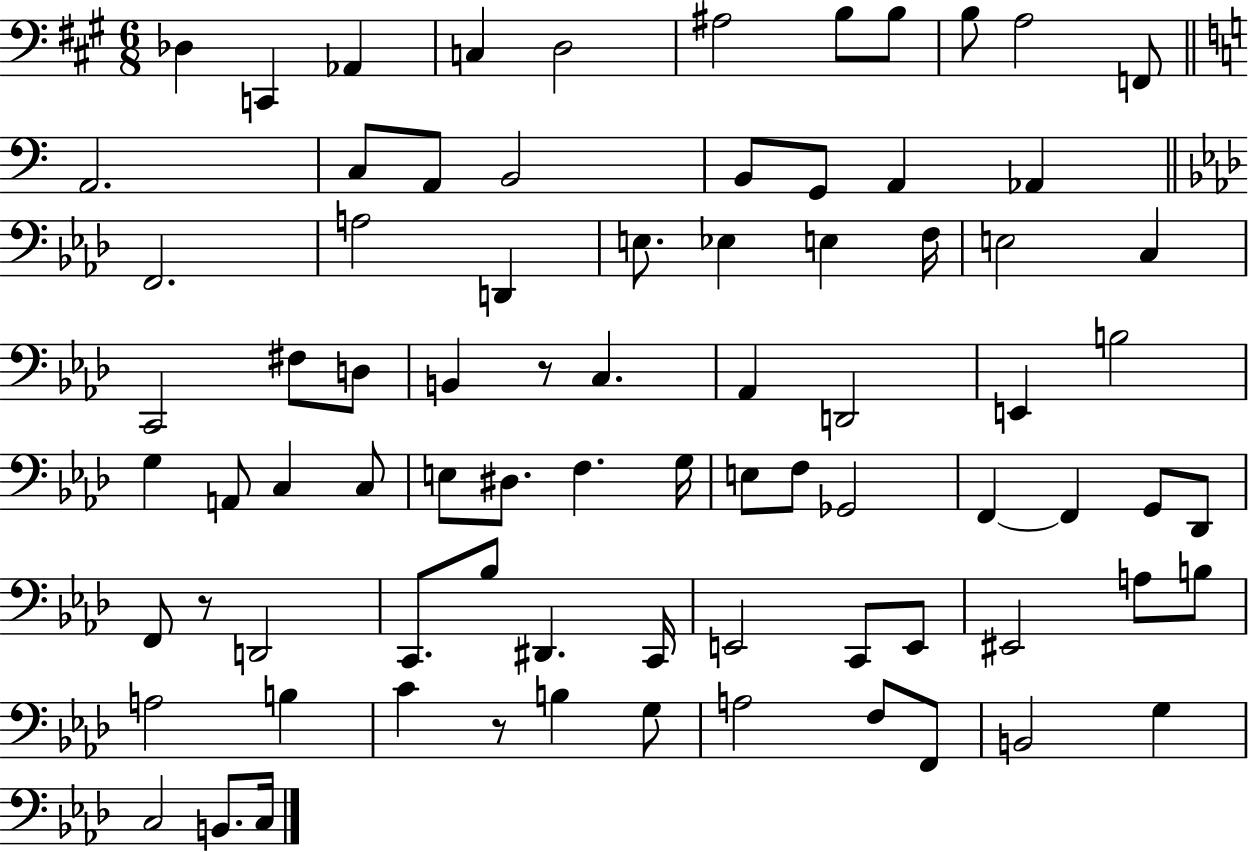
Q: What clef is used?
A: bass